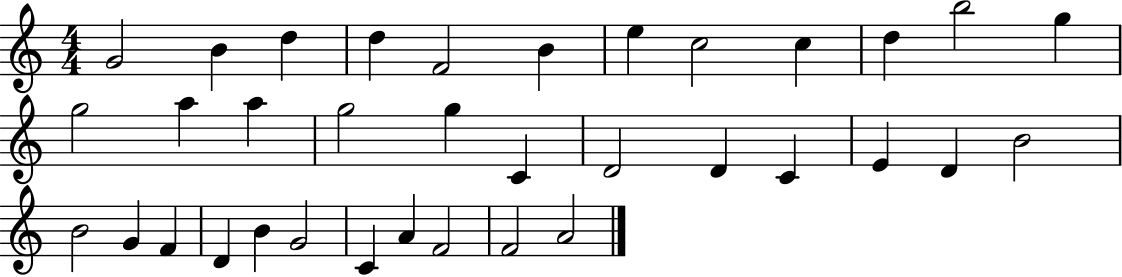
{
  \clef treble
  \numericTimeSignature
  \time 4/4
  \key c \major
  g'2 b'4 d''4 | d''4 f'2 b'4 | e''4 c''2 c''4 | d''4 b''2 g''4 | \break g''2 a''4 a''4 | g''2 g''4 c'4 | d'2 d'4 c'4 | e'4 d'4 b'2 | \break b'2 g'4 f'4 | d'4 b'4 g'2 | c'4 a'4 f'2 | f'2 a'2 | \break \bar "|."
}